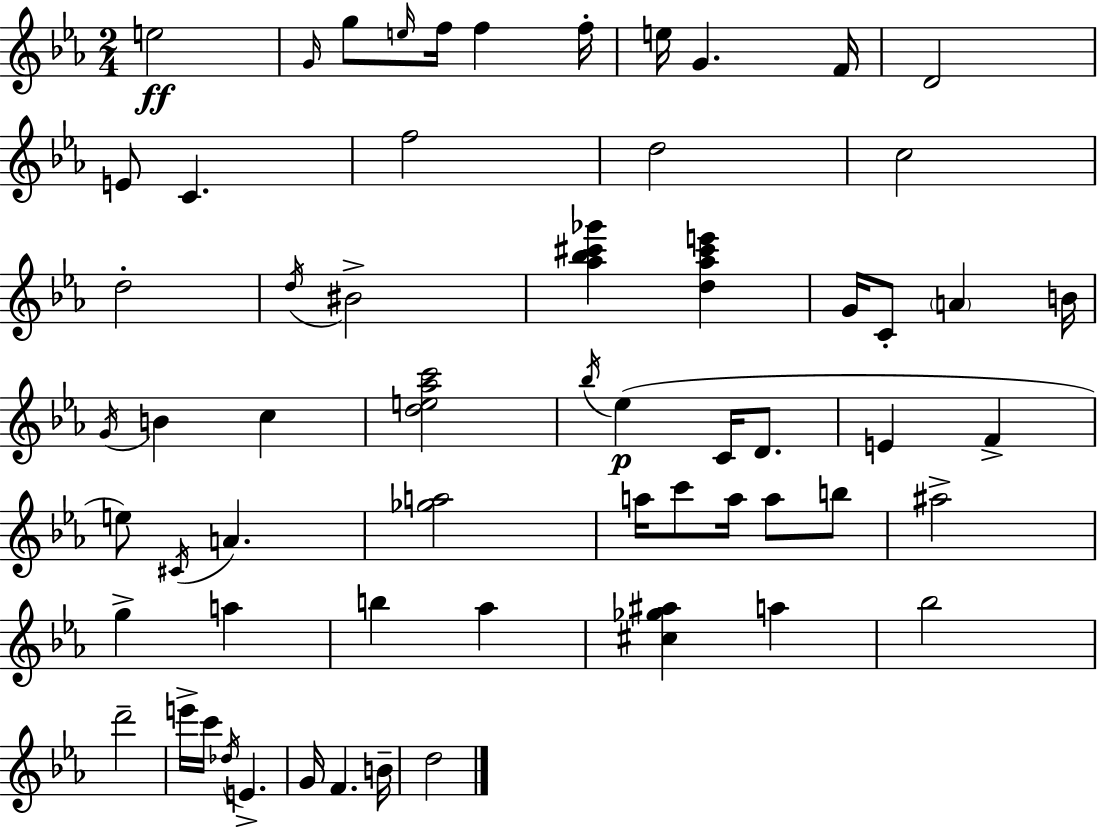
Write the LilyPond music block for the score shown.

{
  \clef treble
  \numericTimeSignature
  \time 2/4
  \key ees \major
  e''2\ff | \grace { g'16 } g''8 \grace { e''16 } f''16 f''4 f''16-. | e''16 g'4. f'16 | d'2 | \break e'8 c'4. | f''2 | d''2 | c''2 | \break d''2-. | \acciaccatura { d''16 } bis'2-> | <aes'' bes'' cis''' ges'''>4 <d'' aes'' cis''' e'''>4 | g'16 c'8-. \parenthesize a'4 b'16 | \break \acciaccatura { g'16 } b'4 c''4 | <d'' e'' aes'' c'''>2 | \acciaccatura { bes''16 } ees''4(\p c'16 d'8. | e'4 f'4-> | \break e''8) \acciaccatura { cis'16 } a'4. | <ges'' a''>2 | a''16 c'''8 a''16 a''8 b''8 | ais''2-> | \break g''4-> a''4 | b''4 aes''4 | <cis'' ges'' ais''>4 a''4 | bes''2 | \break d'''2-- | e'''16-> c'''16 \acciaccatura { des''16 } e'4.-> | g'16 f'4. b'16-- | d''2 | \break \bar "|."
}